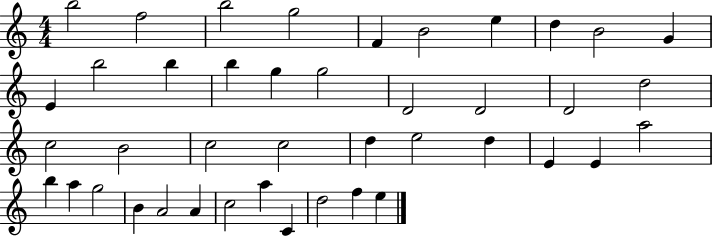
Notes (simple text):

B5/h F5/h B5/h G5/h F4/q B4/h E5/q D5/q B4/h G4/q E4/q B5/h B5/q B5/q G5/q G5/h D4/h D4/h D4/h D5/h C5/h B4/h C5/h C5/h D5/q E5/h D5/q E4/q E4/q A5/h B5/q A5/q G5/h B4/q A4/h A4/q C5/h A5/q C4/q D5/h F5/q E5/q